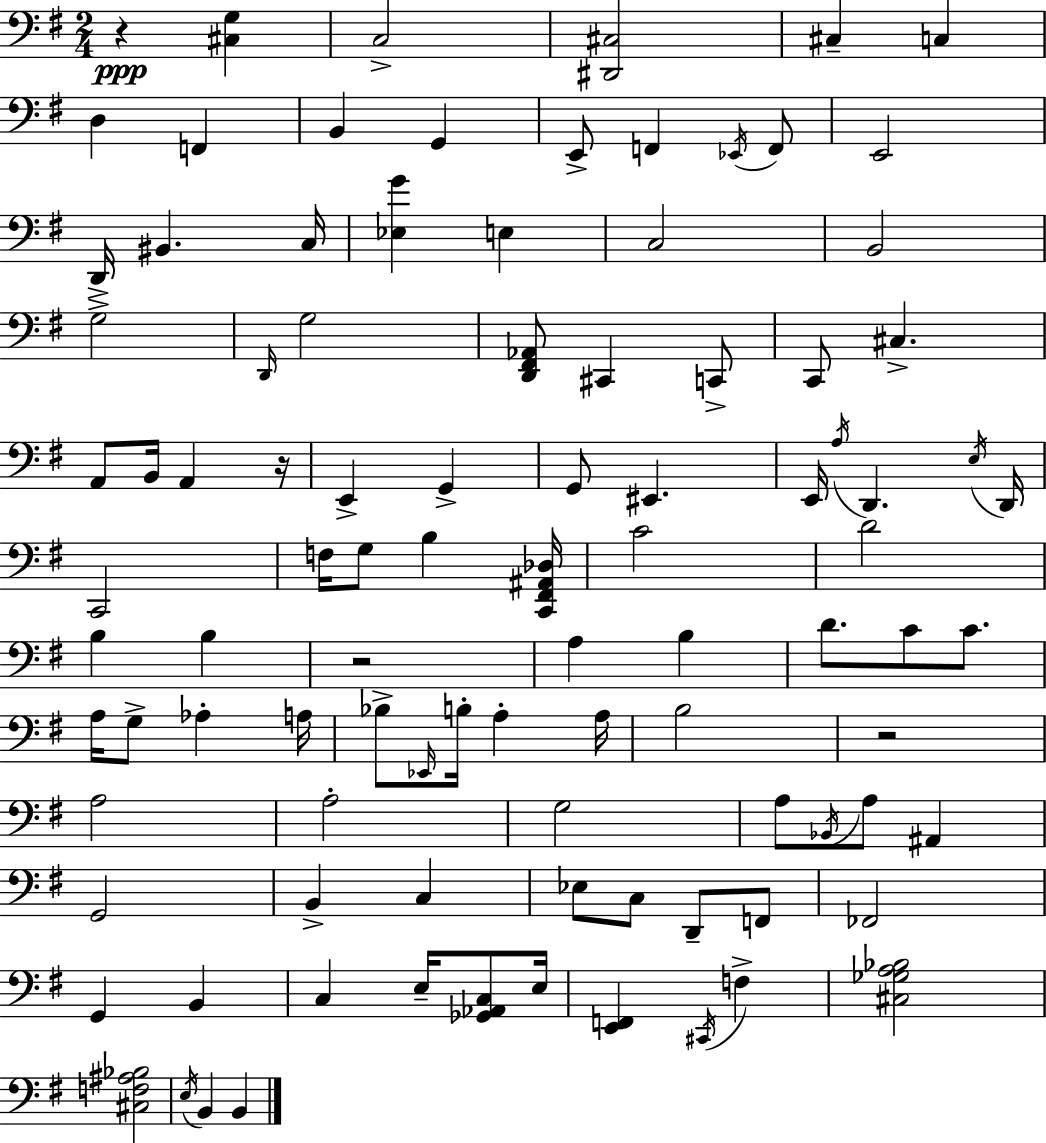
X:1
T:
M:2/4
L:1/8
K:Em clef=bass
!ppp!z2 [^C,G,]2 | !accent!C,4 | [^D,,^C,]4 | !tenuto!^C,2 =C,2 |
D,2 =F,,2 | B,,2 G,,2 | !accent!E,, =F,,2 {/_E,,/2} =F,, | E,,4 |
!accent!D,,/2 ^B,,3 C,/2 | [_E,G]2 =E,2 | C,4 | B,,4 |
!accent!G,4 | {D,,/2} G,4 | [D,,F,,_A,,] ^C,,2 !accent!=C,, | C,, !accent!^C,3 |
A,, B,,/2 A,,2 z/2 | !accent!E,,2 !accent!G,,2 | G,, ^E,,3 | E,,/2 {/A,/2} D,,3 {/E,/2} D,,/2 |
C,,4 | =F,/2 G, B,2 [C,,^F,,^A,,_D,]/2 | C4 | D4 |
B,2 B,2 | z4 | A,2 B,2 | D3/2 C C3/2 |
A,/2 !accent!G, ._A,2 =A,/2 | !accent!_B, {_E,,/2} .=B,/2 .A,2 A,/2 | B,4 | z4 |
A,4 | .A,4 | G,4 | A, {/_B,,/2} A, ^A,,2 |
G,,4 | !accent!B,,2 C,2 | _E, C, !tenuto!D,, =F,, | _F,,4 |
G,,2 B,,2 | C,2 !tenuto!E,/2 [_G,,_A,,C,] E,/2 | [E,,=F,,]2 {/^C,,/2} !accent!=F,2 | [^C,_G,A,_B,]4 |
[^C,=F,^A,_B,]4 | {/E,/2} B,,2 B,,2 |]